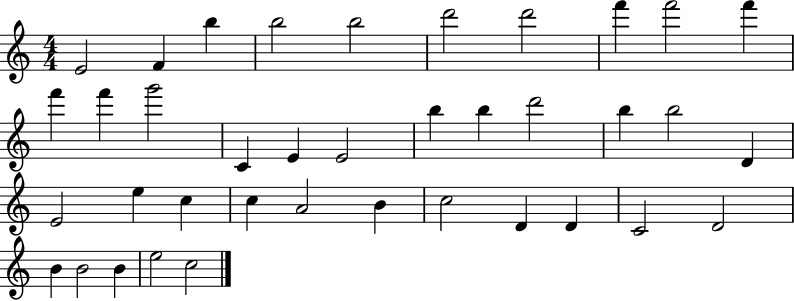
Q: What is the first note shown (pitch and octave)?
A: E4